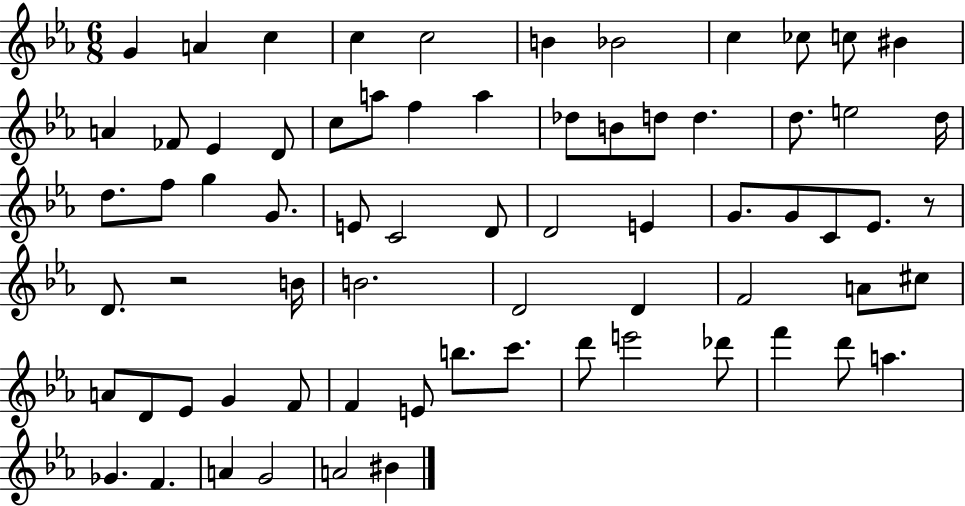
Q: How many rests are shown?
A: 2